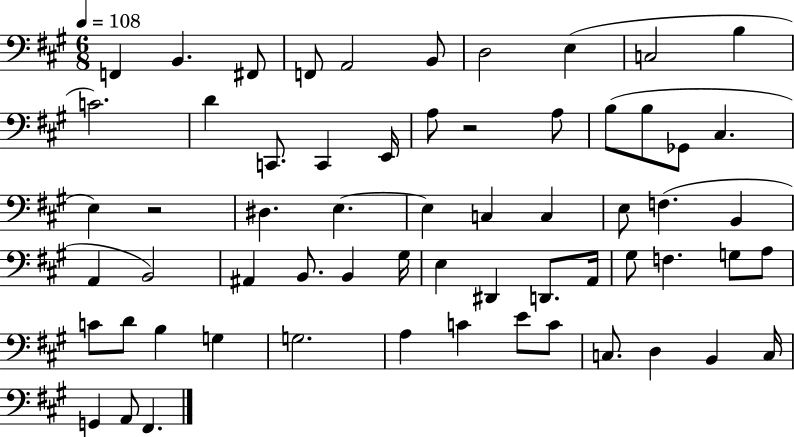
F2/q B2/q. F#2/e F2/e A2/h B2/e D3/h E3/q C3/h B3/q C4/h. D4/q C2/e. C2/q E2/s A3/e R/h A3/e B3/e B3/e Gb2/e C#3/q. E3/q R/h D#3/q. E3/q. E3/q C3/q C3/q E3/e F3/q. B2/q A2/q B2/h A#2/q B2/e. B2/q G#3/s E3/q D#2/q D2/e. A2/s G#3/e F3/q. G3/e A3/e C4/e D4/e B3/q G3/q G3/h. A3/q C4/q E4/e C4/e C3/e. D3/q B2/q C3/s G2/q A2/e F#2/q.